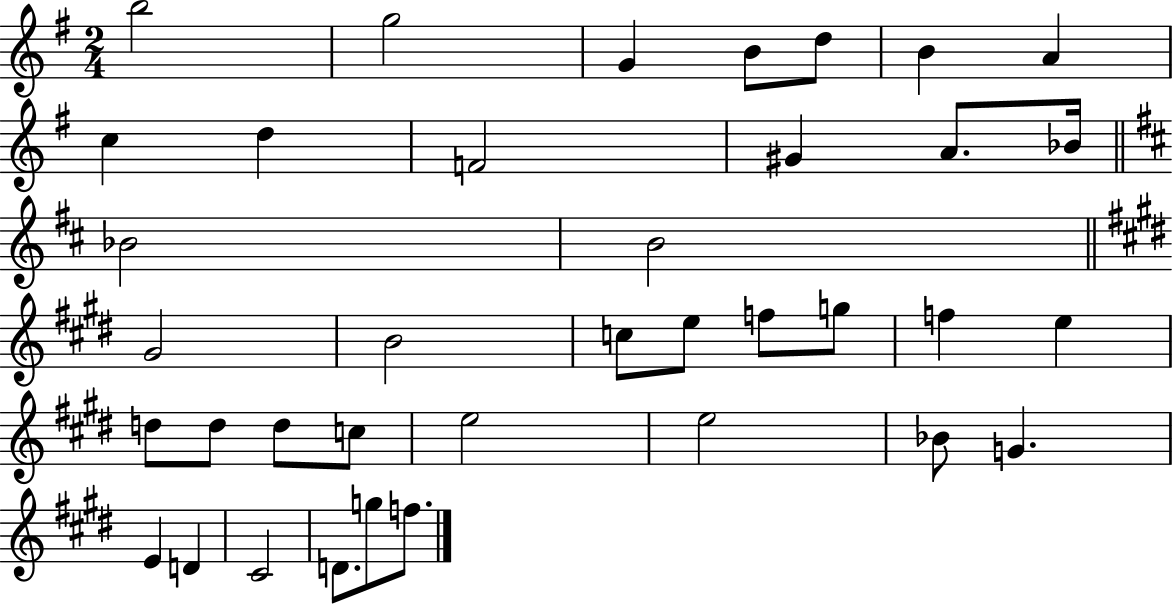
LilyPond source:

{
  \clef treble
  \numericTimeSignature
  \time 2/4
  \key g \major
  b''2 | g''2 | g'4 b'8 d''8 | b'4 a'4 | \break c''4 d''4 | f'2 | gis'4 a'8. bes'16 | \bar "||" \break \key b \minor bes'2 | b'2 | \bar "||" \break \key e \major gis'2 | b'2 | c''8 e''8 f''8 g''8 | f''4 e''4 | \break d''8 d''8 d''8 c''8 | e''2 | e''2 | bes'8 g'4. | \break e'4 d'4 | cis'2 | d'8. g''8 f''8. | \bar "|."
}